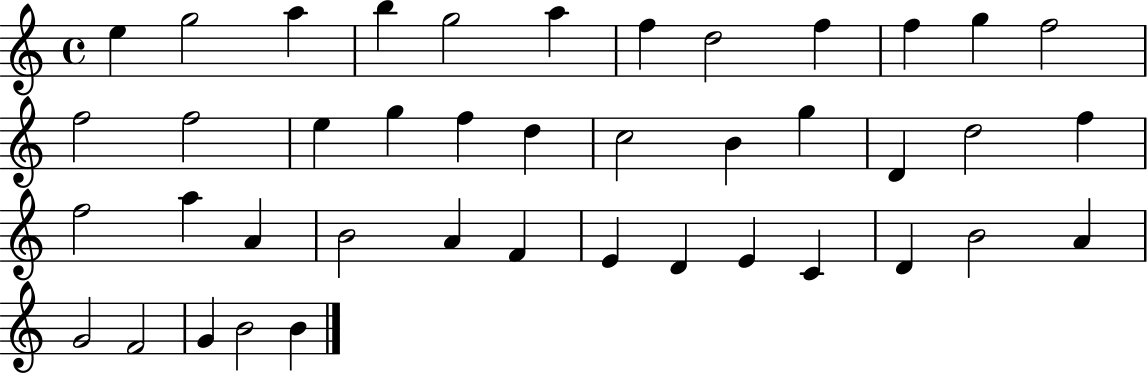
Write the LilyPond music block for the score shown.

{
  \clef treble
  \time 4/4
  \defaultTimeSignature
  \key c \major
  e''4 g''2 a''4 | b''4 g''2 a''4 | f''4 d''2 f''4 | f''4 g''4 f''2 | \break f''2 f''2 | e''4 g''4 f''4 d''4 | c''2 b'4 g''4 | d'4 d''2 f''4 | \break f''2 a''4 a'4 | b'2 a'4 f'4 | e'4 d'4 e'4 c'4 | d'4 b'2 a'4 | \break g'2 f'2 | g'4 b'2 b'4 | \bar "|."
}